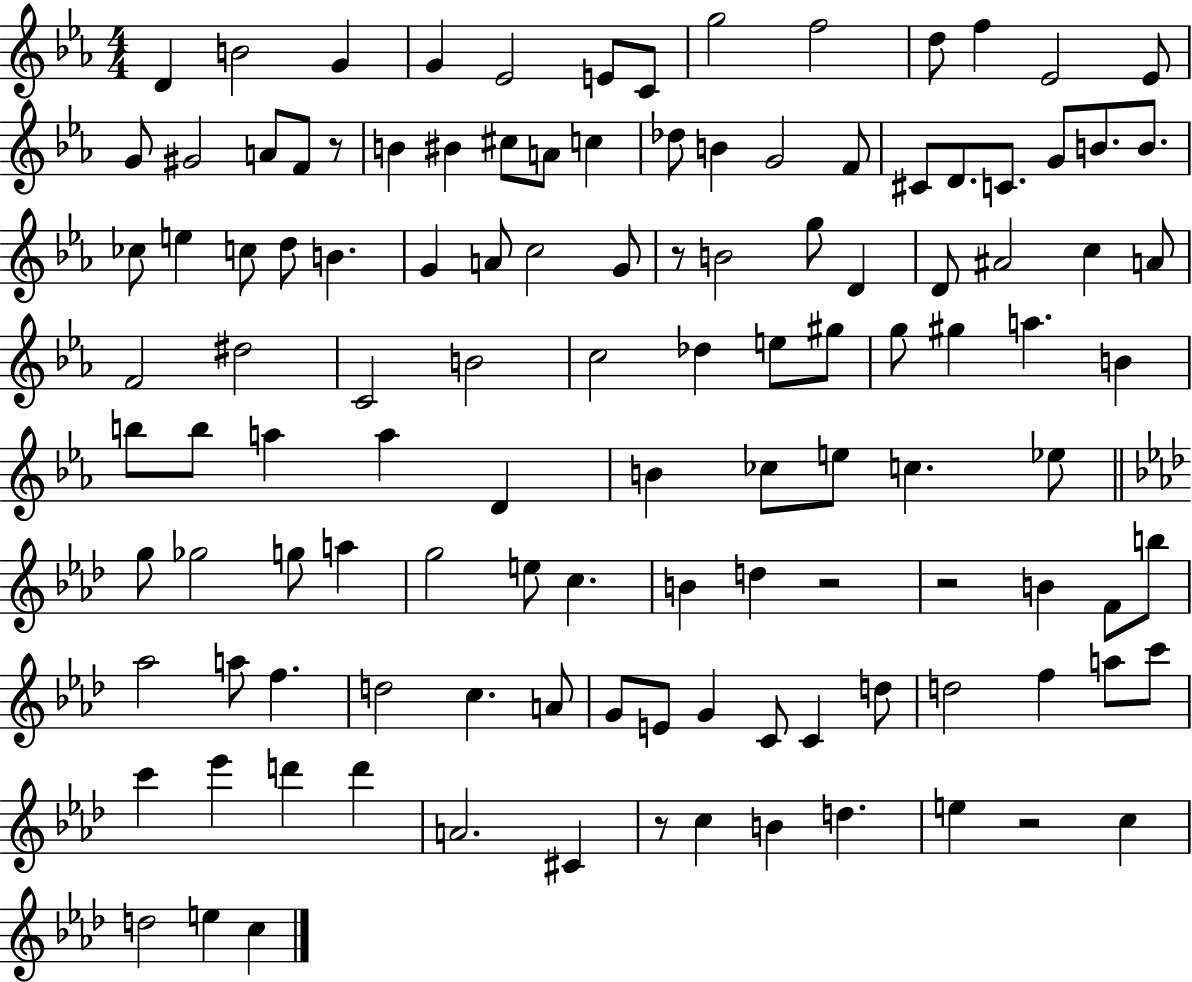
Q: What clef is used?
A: treble